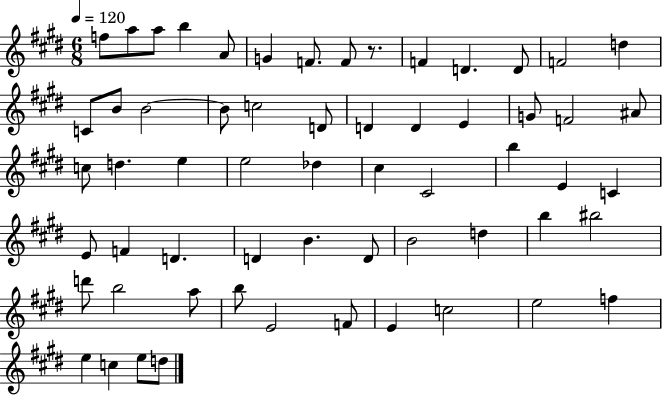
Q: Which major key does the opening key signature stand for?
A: E major